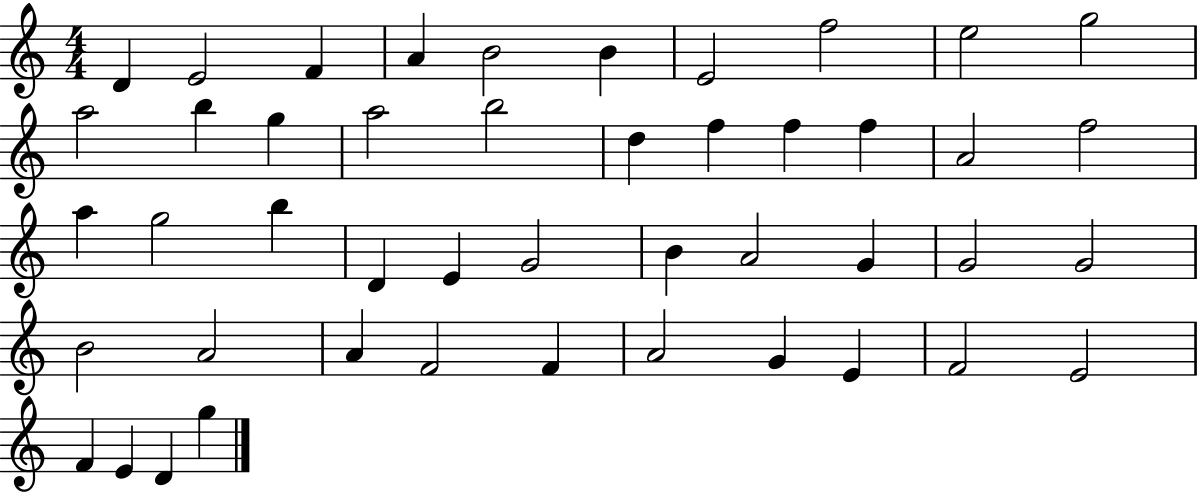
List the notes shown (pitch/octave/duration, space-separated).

D4/q E4/h F4/q A4/q B4/h B4/q E4/h F5/h E5/h G5/h A5/h B5/q G5/q A5/h B5/h D5/q F5/q F5/q F5/q A4/h F5/h A5/q G5/h B5/q D4/q E4/q G4/h B4/q A4/h G4/q G4/h G4/h B4/h A4/h A4/q F4/h F4/q A4/h G4/q E4/q F4/h E4/h F4/q E4/q D4/q G5/q